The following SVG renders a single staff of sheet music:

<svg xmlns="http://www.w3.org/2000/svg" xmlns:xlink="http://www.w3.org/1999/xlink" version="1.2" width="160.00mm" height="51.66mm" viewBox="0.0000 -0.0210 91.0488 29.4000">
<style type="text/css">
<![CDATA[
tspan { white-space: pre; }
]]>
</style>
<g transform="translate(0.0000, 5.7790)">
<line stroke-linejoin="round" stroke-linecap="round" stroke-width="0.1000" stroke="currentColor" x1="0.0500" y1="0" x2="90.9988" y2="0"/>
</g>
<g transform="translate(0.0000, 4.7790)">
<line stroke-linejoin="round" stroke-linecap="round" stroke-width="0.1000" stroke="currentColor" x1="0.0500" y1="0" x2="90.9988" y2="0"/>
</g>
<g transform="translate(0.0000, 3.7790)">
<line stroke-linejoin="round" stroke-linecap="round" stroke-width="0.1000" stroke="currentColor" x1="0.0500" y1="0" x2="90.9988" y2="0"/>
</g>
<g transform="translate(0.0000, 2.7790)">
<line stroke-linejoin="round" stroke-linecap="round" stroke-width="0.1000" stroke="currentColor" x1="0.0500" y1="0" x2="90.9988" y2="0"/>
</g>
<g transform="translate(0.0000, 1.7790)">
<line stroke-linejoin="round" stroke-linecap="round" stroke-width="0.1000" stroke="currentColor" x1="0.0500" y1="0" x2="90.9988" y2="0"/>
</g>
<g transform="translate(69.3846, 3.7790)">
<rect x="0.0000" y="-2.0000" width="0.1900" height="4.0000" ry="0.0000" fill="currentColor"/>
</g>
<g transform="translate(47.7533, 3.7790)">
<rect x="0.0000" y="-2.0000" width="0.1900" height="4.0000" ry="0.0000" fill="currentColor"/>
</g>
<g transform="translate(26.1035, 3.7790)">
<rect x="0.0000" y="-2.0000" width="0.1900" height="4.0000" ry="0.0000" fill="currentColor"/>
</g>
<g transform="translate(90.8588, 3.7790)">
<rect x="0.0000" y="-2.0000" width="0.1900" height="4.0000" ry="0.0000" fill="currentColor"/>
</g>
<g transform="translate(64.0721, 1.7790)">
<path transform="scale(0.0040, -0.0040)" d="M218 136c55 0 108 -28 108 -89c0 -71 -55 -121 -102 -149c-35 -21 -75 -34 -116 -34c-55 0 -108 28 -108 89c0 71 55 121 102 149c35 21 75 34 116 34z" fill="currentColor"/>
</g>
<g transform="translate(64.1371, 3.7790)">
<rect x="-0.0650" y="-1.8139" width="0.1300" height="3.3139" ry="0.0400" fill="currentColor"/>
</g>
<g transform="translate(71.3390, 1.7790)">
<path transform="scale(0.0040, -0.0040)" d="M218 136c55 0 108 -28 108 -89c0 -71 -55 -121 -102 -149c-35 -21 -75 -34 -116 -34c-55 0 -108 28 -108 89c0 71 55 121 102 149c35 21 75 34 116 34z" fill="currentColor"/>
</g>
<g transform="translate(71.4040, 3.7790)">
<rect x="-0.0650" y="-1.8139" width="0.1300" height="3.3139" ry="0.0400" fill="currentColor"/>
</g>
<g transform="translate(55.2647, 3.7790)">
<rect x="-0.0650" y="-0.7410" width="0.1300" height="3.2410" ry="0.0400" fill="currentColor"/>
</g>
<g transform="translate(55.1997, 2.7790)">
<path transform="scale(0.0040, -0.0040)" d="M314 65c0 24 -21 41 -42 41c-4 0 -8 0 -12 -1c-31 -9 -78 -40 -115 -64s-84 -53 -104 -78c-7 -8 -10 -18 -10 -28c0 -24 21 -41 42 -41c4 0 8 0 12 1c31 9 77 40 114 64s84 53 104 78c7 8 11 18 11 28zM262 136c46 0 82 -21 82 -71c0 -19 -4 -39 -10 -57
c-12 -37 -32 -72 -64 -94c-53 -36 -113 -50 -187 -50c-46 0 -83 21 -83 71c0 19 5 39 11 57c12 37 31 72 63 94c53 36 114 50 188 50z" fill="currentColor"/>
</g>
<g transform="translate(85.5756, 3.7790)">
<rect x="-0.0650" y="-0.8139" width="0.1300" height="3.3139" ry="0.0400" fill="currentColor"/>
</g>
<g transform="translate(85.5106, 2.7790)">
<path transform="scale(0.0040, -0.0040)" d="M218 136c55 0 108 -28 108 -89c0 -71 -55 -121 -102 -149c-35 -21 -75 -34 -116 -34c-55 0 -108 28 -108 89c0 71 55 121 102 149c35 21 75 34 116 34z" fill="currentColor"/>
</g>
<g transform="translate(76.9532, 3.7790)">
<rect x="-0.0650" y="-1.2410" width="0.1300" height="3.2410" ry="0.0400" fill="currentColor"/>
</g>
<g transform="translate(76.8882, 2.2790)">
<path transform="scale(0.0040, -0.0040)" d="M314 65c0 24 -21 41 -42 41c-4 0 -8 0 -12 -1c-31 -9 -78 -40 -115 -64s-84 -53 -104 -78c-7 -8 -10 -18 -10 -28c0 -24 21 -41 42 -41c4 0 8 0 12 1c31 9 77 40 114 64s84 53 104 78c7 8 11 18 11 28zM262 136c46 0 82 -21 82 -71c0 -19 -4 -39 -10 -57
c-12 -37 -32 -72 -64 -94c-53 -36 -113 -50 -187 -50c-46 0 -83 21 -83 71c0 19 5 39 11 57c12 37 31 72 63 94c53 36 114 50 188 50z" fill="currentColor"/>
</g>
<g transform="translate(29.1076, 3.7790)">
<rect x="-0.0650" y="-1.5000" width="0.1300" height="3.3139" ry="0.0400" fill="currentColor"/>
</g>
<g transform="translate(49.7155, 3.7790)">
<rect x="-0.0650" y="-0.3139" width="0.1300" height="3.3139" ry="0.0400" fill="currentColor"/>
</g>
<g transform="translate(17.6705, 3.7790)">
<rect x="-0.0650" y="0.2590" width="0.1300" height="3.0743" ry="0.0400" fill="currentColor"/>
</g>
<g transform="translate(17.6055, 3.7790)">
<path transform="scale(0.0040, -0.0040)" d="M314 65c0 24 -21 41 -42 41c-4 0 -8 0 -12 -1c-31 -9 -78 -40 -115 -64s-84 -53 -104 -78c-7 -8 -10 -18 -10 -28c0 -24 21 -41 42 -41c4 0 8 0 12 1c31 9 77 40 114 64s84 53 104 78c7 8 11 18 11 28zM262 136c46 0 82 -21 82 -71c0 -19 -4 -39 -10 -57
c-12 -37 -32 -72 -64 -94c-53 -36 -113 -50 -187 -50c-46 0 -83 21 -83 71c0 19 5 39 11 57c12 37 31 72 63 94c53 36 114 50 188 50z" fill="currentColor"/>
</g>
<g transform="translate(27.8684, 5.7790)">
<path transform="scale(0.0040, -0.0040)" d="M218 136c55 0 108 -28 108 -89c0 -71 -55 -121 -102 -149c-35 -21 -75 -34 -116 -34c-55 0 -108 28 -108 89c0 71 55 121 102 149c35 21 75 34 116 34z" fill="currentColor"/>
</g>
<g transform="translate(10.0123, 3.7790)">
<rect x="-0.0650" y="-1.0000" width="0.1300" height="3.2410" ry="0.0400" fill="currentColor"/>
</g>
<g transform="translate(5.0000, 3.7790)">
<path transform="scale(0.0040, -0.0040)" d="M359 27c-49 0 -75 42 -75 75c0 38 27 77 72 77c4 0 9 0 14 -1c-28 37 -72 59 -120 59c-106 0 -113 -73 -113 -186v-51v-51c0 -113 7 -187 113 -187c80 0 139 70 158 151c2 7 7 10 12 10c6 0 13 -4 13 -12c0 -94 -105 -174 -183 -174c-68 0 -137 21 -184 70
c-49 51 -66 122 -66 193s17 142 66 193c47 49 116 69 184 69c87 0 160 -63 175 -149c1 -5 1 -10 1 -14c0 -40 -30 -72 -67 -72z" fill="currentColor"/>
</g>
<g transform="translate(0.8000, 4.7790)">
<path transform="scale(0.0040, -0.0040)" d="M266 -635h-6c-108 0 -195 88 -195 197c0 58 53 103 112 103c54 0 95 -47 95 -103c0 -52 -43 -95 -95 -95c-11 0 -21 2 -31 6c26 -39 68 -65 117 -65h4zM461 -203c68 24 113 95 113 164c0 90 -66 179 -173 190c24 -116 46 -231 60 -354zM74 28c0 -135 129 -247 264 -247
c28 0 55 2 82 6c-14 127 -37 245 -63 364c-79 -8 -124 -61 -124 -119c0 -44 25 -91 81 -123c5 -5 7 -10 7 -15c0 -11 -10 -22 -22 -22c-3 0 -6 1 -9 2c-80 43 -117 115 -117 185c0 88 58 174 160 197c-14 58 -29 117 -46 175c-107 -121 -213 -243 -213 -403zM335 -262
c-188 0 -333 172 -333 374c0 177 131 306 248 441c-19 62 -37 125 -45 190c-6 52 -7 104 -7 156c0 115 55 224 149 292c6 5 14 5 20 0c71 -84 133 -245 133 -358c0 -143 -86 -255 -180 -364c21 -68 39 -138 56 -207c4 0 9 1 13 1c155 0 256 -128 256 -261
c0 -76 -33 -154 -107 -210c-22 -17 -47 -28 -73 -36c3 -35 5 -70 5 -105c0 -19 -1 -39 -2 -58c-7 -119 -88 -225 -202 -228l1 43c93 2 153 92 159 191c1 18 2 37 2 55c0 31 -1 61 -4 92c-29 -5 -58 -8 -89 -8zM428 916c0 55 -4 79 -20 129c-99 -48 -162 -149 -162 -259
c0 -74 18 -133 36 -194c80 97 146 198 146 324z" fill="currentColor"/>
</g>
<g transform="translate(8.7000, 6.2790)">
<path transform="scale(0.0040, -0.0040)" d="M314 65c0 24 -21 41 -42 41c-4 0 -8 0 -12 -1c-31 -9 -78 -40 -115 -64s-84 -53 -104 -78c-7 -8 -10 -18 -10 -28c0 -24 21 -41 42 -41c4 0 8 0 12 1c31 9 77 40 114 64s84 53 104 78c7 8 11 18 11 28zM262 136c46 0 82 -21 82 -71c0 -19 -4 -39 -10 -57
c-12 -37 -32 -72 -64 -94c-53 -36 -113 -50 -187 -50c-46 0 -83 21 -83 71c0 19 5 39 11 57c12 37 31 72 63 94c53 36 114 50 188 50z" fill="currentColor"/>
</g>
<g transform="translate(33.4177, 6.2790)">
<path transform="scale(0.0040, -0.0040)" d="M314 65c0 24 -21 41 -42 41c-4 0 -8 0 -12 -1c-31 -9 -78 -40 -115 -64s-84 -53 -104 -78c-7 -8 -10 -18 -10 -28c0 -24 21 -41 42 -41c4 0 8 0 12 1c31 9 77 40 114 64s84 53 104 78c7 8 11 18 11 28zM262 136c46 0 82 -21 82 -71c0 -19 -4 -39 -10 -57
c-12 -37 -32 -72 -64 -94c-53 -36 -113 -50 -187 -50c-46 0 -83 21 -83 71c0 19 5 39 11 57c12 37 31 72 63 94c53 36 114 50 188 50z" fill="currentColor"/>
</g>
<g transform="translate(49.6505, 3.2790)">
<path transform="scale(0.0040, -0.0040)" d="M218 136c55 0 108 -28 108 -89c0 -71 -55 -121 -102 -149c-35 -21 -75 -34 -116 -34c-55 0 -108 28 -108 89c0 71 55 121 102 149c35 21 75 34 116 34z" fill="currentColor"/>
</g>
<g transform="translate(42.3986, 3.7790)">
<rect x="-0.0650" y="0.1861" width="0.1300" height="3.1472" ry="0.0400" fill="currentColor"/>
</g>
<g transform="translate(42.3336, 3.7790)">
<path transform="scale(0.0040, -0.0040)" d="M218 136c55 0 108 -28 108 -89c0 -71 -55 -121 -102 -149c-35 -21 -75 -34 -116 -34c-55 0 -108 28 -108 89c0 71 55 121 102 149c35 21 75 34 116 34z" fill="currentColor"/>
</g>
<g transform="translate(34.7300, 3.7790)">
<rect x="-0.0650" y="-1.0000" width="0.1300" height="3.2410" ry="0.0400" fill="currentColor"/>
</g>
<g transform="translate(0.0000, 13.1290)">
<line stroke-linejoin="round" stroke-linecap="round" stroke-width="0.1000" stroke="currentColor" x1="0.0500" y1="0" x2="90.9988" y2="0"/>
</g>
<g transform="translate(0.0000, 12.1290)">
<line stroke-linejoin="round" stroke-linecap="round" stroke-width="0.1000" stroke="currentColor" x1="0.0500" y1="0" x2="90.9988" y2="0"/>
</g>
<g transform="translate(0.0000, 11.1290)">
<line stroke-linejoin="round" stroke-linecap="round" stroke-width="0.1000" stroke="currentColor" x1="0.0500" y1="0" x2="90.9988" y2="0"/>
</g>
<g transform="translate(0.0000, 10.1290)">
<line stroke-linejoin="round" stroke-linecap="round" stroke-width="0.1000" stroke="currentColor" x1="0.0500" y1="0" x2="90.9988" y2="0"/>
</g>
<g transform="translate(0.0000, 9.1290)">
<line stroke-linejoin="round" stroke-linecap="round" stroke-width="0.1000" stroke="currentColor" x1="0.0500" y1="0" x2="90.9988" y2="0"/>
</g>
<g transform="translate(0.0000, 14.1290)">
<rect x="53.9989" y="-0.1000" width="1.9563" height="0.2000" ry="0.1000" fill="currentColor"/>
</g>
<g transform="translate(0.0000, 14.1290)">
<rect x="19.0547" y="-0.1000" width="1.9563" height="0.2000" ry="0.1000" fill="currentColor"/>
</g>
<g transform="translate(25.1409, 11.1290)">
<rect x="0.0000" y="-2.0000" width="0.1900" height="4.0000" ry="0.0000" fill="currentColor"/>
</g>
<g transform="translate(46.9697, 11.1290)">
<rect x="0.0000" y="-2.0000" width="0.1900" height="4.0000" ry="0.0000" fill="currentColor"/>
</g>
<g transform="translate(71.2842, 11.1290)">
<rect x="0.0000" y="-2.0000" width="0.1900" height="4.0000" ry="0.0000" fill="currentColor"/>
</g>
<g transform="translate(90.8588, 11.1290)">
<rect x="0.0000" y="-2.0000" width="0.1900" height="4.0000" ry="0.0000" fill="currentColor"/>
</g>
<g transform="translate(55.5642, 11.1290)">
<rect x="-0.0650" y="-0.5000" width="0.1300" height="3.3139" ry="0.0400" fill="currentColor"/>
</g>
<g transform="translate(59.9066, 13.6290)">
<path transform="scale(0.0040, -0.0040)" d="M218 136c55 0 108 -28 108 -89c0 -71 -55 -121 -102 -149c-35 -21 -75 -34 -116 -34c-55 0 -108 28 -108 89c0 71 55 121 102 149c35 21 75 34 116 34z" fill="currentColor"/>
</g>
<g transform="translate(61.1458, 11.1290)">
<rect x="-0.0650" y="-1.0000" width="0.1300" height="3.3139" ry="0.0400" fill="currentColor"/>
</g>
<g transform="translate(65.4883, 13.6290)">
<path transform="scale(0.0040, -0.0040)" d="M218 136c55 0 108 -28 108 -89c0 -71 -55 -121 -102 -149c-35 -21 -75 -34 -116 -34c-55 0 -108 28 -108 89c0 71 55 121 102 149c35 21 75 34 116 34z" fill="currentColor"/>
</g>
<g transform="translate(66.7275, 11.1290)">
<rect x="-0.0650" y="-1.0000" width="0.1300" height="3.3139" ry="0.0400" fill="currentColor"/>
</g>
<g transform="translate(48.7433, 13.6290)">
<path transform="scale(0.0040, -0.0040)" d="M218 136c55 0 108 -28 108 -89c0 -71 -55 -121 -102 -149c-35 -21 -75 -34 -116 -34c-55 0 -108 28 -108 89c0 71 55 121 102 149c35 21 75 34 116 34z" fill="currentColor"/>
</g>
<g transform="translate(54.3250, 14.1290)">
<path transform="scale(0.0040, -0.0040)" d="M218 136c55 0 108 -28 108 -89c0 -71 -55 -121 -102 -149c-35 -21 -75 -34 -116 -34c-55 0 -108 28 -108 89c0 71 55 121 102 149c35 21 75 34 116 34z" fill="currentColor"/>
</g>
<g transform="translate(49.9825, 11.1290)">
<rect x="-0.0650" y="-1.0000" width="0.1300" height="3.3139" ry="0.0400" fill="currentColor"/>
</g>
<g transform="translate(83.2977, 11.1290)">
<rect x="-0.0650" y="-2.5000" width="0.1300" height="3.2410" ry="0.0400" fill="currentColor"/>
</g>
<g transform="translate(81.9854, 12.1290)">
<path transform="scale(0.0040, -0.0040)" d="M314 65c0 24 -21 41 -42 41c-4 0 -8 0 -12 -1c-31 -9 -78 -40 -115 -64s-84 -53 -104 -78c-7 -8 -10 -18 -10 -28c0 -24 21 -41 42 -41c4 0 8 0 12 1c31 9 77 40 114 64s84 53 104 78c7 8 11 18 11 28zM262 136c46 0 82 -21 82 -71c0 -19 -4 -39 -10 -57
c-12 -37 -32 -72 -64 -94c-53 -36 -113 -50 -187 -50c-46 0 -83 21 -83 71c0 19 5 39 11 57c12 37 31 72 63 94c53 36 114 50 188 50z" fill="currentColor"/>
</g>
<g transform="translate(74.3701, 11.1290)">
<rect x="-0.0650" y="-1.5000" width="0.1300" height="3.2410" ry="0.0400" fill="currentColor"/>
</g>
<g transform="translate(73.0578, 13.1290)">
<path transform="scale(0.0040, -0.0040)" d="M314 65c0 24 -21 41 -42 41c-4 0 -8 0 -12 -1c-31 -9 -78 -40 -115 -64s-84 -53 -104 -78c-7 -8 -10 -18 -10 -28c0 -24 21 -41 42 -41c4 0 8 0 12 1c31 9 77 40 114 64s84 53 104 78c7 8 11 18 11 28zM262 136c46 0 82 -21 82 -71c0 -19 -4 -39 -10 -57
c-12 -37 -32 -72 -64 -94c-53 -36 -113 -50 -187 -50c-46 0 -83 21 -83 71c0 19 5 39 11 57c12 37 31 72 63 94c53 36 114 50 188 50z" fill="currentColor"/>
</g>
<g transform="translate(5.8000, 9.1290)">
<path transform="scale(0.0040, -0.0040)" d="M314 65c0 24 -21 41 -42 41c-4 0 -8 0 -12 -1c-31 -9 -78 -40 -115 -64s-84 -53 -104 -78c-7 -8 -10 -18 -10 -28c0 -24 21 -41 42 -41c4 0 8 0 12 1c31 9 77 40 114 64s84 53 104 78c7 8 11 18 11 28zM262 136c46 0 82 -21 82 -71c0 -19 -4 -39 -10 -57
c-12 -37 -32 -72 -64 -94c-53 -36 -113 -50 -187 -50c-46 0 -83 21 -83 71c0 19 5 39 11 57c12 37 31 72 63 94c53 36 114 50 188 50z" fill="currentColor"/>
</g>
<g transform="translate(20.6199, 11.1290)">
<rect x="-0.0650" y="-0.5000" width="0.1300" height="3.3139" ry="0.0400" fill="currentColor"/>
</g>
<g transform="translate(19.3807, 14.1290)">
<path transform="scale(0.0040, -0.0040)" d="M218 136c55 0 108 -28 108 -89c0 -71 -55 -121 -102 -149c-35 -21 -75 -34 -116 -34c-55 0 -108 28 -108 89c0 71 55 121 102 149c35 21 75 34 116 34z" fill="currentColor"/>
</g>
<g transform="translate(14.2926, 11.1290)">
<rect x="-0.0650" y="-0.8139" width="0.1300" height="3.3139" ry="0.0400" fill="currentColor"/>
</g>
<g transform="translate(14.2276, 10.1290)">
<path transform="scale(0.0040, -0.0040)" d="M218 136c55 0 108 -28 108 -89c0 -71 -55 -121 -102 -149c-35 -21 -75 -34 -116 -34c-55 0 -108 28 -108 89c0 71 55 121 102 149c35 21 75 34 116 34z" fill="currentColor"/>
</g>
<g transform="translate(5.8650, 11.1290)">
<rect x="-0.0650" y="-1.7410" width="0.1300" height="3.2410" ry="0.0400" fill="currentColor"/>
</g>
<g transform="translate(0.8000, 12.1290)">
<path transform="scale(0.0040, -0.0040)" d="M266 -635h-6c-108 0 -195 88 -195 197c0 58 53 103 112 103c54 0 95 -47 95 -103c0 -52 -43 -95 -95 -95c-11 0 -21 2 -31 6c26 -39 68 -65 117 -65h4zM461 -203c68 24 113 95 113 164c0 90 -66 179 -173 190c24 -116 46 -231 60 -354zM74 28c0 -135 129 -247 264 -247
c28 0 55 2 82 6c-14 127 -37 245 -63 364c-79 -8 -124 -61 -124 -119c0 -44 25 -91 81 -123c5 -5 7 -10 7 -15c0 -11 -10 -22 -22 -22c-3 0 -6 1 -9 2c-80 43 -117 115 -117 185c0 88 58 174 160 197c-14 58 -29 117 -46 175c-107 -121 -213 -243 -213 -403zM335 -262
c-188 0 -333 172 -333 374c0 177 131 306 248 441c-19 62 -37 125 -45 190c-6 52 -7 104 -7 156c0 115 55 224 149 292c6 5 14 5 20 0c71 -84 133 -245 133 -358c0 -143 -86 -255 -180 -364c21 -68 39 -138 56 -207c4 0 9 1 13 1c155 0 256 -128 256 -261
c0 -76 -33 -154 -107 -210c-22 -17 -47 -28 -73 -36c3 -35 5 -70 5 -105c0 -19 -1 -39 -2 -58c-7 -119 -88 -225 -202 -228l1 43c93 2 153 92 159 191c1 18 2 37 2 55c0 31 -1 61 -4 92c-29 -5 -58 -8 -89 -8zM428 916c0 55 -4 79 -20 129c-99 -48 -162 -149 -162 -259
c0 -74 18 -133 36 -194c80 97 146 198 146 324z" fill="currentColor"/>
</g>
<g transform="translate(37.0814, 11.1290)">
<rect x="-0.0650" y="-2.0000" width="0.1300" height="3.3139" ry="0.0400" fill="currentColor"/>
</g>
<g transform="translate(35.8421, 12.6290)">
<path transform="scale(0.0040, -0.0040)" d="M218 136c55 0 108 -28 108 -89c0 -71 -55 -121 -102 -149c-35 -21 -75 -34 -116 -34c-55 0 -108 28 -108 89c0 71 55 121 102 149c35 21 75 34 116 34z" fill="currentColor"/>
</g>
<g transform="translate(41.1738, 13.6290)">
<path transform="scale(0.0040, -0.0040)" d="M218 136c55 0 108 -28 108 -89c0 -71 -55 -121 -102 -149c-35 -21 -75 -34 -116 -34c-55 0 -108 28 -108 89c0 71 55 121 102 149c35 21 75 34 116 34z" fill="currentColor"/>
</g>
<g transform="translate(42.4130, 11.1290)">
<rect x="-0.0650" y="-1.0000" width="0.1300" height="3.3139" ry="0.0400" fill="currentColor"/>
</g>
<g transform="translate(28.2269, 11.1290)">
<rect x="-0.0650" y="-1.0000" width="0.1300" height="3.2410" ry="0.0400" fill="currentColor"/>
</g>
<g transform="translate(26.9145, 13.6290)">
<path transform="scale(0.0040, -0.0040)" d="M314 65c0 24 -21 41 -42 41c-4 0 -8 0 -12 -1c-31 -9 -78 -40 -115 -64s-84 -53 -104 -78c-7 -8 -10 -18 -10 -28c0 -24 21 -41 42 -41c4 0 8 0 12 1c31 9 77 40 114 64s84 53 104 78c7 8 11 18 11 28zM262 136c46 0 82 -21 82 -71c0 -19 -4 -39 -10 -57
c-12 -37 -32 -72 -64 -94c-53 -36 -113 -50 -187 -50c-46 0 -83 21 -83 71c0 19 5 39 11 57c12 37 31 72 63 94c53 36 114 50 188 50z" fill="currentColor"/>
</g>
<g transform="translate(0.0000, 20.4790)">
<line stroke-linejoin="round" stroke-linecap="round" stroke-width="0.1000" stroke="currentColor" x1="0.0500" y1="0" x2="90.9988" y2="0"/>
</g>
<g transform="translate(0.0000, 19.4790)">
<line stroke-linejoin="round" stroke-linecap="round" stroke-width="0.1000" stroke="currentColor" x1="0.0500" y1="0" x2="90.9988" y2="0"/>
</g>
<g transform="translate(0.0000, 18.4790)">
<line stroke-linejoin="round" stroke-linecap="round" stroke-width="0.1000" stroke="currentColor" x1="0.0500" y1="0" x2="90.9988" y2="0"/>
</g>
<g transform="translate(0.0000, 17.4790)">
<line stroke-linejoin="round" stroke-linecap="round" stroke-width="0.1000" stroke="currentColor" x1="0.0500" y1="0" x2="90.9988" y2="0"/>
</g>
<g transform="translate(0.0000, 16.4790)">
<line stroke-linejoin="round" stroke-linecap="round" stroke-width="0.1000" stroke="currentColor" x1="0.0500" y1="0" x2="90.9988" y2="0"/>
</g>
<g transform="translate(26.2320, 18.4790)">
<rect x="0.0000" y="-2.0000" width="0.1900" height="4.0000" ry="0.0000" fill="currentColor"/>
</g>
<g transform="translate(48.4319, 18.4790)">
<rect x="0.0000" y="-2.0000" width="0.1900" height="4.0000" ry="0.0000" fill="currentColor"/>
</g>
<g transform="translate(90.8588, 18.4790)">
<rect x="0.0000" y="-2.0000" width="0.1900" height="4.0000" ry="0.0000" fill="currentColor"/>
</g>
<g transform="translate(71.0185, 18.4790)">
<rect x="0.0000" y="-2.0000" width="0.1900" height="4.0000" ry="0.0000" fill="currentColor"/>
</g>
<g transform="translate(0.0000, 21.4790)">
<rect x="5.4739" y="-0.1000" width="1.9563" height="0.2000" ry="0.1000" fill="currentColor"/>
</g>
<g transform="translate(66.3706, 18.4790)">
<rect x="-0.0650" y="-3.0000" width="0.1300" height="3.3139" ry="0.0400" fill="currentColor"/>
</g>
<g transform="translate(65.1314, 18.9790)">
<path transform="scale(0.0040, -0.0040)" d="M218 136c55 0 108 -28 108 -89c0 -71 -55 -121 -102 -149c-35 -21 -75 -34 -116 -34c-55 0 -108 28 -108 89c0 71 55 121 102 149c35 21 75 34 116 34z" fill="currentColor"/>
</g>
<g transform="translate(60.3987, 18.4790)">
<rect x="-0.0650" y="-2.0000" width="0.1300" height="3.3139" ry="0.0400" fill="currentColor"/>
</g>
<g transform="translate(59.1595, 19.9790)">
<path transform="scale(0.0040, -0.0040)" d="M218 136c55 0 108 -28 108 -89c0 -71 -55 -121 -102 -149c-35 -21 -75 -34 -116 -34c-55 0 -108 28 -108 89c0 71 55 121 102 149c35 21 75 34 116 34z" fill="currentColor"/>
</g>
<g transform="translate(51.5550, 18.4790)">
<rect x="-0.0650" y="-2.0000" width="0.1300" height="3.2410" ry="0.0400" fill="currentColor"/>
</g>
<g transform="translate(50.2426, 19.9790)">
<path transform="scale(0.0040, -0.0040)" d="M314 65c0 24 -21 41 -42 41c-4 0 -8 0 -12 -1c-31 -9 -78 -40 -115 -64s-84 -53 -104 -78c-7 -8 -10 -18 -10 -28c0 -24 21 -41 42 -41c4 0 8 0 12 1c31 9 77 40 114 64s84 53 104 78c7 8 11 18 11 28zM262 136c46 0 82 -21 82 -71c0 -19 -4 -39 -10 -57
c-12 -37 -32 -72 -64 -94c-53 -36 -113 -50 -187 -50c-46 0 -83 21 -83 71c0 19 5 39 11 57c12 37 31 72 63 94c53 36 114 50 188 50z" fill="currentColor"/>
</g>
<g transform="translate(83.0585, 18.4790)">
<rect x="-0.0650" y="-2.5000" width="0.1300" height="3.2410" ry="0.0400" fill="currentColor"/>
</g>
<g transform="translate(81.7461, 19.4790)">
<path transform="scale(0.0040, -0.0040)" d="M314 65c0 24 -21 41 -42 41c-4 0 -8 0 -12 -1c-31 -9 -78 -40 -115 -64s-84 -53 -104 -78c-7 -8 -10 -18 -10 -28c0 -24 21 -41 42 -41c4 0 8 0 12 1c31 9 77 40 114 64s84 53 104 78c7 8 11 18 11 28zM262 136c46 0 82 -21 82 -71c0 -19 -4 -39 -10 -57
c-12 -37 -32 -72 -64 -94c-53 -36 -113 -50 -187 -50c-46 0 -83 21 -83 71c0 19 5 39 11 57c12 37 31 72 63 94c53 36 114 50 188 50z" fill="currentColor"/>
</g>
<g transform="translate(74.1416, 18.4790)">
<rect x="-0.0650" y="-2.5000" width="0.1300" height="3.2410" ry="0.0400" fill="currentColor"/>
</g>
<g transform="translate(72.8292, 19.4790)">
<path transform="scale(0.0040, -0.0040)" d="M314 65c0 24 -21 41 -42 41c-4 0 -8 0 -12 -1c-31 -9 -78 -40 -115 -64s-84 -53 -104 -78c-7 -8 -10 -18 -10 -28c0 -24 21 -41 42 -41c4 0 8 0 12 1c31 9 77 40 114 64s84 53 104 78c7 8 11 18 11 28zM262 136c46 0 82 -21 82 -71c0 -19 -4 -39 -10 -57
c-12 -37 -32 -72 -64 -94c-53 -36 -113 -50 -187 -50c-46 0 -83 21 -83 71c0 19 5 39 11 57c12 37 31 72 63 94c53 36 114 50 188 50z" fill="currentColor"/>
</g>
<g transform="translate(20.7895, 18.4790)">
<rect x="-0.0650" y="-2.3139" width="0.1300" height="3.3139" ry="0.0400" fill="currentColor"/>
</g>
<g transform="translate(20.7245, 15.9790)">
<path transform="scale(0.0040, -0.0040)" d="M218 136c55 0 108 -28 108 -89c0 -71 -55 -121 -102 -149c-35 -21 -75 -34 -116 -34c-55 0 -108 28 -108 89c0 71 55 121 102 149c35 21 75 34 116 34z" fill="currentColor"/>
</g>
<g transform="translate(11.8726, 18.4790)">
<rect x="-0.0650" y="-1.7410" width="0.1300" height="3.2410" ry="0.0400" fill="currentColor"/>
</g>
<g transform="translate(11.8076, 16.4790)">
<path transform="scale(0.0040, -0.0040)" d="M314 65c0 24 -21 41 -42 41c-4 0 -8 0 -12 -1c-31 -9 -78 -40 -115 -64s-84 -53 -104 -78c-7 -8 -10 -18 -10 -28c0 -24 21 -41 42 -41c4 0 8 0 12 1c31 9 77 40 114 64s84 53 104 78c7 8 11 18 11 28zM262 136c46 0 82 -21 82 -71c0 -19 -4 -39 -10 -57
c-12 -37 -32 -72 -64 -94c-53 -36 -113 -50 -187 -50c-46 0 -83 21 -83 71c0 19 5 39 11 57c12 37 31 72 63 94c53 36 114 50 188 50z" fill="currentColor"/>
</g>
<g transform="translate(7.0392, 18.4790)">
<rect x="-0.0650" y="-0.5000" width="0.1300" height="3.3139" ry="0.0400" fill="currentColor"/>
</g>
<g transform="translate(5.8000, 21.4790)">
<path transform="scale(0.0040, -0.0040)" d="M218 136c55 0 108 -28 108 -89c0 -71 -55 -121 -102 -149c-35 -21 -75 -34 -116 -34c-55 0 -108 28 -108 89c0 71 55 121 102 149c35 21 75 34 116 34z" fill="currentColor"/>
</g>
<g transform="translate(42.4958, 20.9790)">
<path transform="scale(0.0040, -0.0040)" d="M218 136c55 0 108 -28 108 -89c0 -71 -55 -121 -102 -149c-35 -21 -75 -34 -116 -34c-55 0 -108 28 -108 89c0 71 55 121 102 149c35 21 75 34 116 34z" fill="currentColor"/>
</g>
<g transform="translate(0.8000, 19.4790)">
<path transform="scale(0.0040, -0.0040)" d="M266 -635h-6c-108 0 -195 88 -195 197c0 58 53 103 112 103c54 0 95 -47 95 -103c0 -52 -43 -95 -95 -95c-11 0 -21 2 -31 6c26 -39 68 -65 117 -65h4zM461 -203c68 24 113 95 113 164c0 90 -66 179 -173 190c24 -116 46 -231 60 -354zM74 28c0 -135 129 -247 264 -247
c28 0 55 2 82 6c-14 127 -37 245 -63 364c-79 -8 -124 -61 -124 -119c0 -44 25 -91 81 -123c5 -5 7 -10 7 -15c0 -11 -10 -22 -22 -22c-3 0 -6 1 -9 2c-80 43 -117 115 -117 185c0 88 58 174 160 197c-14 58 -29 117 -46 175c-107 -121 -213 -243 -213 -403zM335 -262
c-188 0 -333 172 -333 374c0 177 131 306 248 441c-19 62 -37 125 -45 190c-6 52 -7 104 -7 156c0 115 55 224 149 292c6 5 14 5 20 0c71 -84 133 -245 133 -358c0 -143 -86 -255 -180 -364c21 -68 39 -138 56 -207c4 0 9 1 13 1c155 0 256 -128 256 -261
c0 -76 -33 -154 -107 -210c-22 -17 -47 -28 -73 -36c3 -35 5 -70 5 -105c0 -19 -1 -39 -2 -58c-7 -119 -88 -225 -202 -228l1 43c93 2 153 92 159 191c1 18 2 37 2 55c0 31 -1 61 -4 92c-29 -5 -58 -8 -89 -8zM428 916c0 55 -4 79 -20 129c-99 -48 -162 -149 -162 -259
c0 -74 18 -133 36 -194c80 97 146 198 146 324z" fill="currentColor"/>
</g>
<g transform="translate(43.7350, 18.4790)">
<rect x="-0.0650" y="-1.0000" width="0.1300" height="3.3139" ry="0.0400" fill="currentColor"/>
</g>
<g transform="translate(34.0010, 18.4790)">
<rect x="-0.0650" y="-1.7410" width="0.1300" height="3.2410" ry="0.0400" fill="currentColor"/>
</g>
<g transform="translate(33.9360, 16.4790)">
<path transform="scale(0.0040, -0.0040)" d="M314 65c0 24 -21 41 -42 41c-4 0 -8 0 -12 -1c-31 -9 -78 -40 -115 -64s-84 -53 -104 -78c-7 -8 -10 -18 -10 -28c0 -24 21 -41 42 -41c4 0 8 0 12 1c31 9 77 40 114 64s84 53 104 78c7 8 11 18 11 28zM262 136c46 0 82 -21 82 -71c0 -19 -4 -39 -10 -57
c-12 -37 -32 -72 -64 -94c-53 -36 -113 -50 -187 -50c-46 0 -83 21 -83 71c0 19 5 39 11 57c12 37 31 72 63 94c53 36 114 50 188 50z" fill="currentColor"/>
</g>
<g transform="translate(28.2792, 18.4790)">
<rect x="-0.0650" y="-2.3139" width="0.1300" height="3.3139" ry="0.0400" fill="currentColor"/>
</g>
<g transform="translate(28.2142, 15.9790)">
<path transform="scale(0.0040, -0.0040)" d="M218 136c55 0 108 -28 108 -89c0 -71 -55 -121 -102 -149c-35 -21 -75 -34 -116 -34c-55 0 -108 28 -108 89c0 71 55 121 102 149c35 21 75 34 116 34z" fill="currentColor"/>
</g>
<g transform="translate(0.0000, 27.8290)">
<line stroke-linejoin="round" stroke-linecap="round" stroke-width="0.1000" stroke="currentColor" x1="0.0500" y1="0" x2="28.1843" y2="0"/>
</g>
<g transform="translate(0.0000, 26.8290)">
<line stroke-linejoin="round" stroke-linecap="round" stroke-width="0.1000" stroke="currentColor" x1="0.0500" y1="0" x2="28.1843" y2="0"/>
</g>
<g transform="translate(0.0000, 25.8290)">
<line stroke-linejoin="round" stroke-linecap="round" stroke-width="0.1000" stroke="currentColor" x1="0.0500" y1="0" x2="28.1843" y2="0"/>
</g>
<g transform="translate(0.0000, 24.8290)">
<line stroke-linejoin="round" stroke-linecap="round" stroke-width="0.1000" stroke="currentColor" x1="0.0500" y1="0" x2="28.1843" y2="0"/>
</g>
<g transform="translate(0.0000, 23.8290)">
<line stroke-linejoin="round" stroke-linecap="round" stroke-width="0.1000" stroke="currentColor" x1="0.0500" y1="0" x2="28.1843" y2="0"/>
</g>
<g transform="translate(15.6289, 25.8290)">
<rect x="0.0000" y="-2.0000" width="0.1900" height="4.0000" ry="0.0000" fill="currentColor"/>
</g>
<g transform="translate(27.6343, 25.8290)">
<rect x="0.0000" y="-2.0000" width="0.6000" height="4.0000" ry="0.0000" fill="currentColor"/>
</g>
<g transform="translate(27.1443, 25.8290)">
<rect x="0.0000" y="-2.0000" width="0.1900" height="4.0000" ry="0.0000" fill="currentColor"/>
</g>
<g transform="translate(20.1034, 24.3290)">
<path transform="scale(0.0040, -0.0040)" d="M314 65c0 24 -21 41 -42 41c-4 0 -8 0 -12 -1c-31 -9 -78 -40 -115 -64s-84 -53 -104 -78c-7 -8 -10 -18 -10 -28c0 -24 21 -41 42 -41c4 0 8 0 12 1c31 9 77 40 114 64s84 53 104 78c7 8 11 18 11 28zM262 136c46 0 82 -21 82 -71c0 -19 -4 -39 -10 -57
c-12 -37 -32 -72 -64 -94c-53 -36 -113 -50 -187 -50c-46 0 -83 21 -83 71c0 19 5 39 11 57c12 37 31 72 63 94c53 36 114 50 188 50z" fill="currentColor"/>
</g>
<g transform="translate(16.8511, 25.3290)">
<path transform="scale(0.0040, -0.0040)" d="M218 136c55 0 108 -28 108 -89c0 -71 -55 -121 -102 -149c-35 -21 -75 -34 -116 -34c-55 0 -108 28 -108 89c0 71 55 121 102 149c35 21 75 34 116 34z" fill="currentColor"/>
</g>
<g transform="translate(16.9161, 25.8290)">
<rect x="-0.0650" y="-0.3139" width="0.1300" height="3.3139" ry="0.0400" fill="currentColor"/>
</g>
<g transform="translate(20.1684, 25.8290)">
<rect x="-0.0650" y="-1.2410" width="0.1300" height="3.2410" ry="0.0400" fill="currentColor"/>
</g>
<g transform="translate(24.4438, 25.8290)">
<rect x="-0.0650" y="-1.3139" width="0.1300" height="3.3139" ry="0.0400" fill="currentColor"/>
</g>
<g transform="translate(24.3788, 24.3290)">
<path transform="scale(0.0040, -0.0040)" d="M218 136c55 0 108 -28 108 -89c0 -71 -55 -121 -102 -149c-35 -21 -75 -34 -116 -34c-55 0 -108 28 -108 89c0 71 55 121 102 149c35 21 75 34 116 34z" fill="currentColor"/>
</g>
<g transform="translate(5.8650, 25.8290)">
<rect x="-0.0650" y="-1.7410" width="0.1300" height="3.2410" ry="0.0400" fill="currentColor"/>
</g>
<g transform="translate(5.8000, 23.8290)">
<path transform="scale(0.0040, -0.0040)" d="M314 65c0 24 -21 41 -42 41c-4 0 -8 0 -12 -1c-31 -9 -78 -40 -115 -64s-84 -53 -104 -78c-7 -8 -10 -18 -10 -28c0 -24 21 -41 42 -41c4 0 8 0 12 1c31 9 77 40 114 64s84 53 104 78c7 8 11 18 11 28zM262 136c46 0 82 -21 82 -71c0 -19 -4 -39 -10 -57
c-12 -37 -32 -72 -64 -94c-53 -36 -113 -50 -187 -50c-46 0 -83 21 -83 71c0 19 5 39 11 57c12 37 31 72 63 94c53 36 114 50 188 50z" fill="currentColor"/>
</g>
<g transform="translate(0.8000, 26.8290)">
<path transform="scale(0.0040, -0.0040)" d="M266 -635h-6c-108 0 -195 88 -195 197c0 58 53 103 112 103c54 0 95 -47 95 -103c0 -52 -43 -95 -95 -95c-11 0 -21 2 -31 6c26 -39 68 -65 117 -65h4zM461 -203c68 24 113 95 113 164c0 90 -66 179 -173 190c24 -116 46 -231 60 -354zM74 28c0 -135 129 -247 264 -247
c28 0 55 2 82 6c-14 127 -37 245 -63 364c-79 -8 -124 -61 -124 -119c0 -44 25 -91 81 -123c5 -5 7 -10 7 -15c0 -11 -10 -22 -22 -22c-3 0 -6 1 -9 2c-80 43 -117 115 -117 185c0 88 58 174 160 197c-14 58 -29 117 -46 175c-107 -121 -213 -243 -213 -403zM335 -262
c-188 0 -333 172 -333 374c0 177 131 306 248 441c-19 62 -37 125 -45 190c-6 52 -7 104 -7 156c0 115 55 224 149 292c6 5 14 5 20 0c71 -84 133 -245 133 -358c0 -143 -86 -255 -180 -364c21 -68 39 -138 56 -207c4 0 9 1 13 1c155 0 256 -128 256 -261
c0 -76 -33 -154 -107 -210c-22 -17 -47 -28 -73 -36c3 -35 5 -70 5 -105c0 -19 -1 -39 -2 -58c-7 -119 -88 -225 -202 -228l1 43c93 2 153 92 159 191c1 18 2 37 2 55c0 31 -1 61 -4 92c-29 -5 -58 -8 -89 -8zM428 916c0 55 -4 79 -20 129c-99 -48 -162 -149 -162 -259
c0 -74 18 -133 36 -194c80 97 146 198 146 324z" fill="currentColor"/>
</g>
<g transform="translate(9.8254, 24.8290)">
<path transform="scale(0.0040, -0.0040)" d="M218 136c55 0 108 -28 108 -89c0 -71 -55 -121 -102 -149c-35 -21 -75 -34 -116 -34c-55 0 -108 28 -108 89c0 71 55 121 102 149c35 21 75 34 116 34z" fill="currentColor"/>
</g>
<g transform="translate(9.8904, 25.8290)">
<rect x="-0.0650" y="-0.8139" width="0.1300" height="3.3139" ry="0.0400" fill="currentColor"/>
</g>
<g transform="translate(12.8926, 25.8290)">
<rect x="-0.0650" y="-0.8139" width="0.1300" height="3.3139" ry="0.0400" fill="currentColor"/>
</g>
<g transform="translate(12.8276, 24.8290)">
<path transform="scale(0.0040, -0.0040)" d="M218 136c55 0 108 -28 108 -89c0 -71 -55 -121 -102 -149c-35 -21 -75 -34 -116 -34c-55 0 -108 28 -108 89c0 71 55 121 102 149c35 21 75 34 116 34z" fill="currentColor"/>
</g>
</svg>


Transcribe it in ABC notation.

X:1
T:
M:C
L:1/8
K:C
D4 B4 | E2 D4 B2 | c2 d4 f2 | f2 e4 d2 |
f4 d2 C2 | D4 F2 D2 | D2 C2 D2 D2 | E4 G4 |
C2 f4 g2 | g2 f4 D2 | F4 F2 A2 | G4 G4 |
f4 d2 d2 | c2 e4 e2 |]